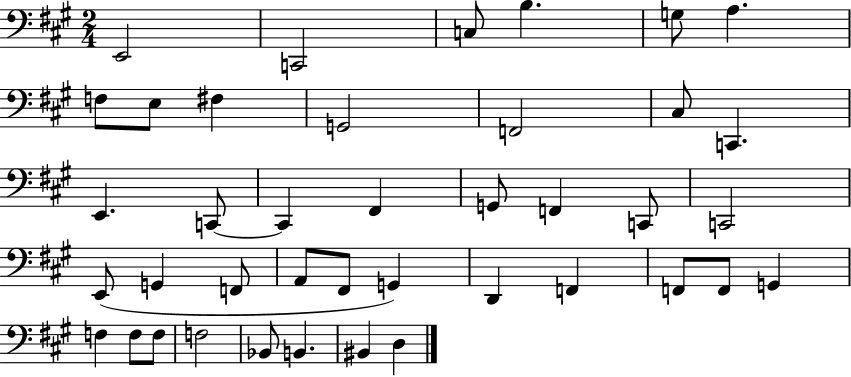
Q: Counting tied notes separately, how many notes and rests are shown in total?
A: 40